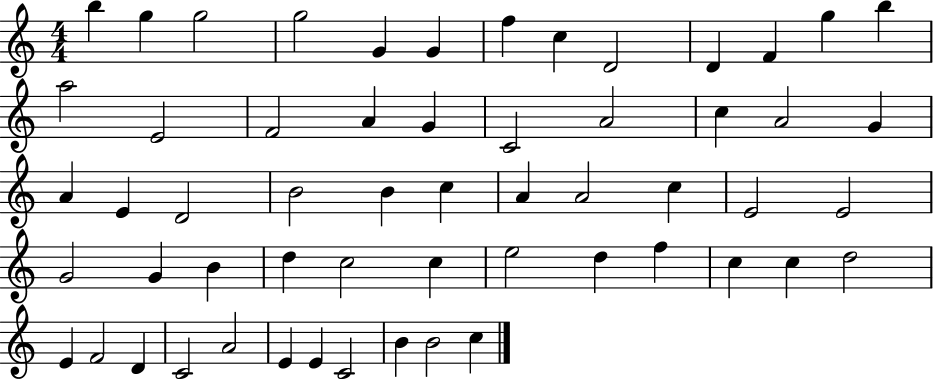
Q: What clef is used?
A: treble